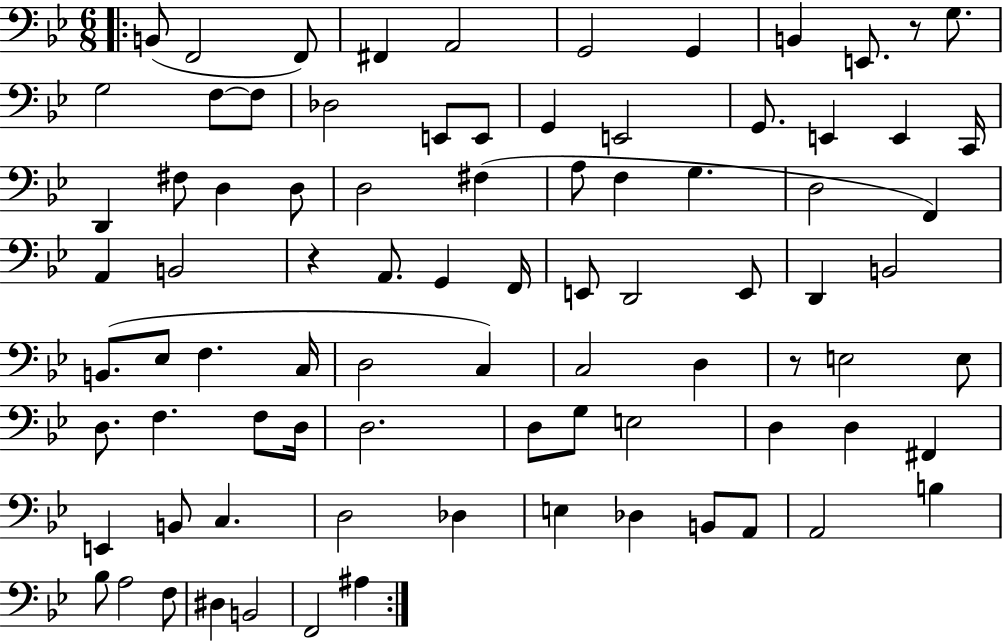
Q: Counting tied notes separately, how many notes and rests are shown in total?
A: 85